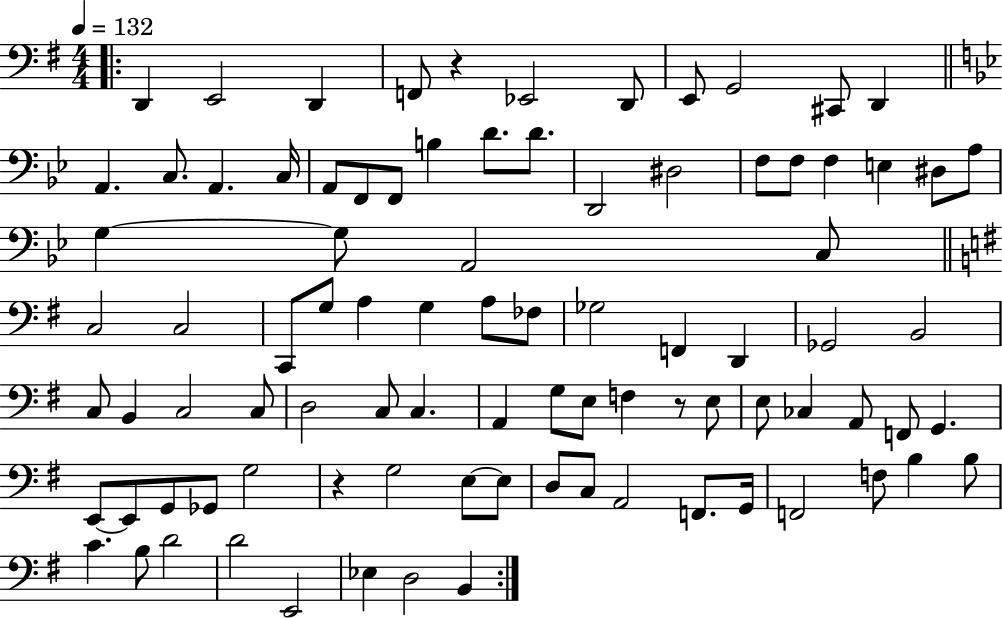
{
  \clef bass
  \numericTimeSignature
  \time 4/4
  \key g \major
  \tempo 4 = 132
  \repeat volta 2 { \bar ".|:" d,4 e,2 d,4 | f,8 r4 ees,2 d,8 | e,8 g,2 cis,8 d,4 | \bar "||" \break \key g \minor a,4. c8. a,4. c16 | a,8 f,8 f,8 b4 d'8. d'8. | d,2 dis2 | f8 f8 f4 e4 dis8 a8 | \break g4~ g8 a,2 c8 | \bar "||" \break \key e \minor c2 c2 | c,8 g8 a4 g4 a8 fes8 | ges2 f,4 d,4 | ges,2 b,2 | \break c8 b,4 c2 c8 | d2 c8 c4. | a,4 g8 e8 f4 r8 e8 | e8 ces4 a,8 f,8 g,4. | \break e,8~ e,8 g,8 ges,8 g2 | r4 g2 e8~ e8 | d8 c8 a,2 f,8. g,16 | f,2 f8 b4 b8 | \break c'4. b8 d'2 | d'2 e,2 | ees4 d2 b,4 | }
}